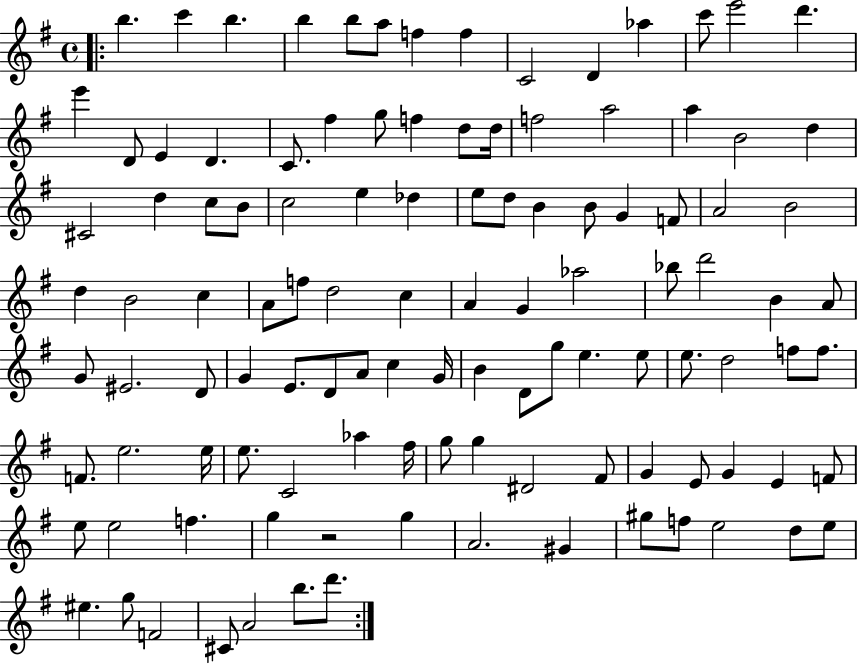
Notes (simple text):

B5/q. C6/q B5/q. B5/q B5/e A5/e F5/q F5/q C4/h D4/q Ab5/q C6/e E6/h D6/q. E6/q D4/e E4/q D4/q. C4/e. F#5/q G5/e F5/q D5/e D5/s F5/h A5/h A5/q B4/h D5/q C#4/h D5/q C5/e B4/e C5/h E5/q Db5/q E5/e D5/e B4/q B4/e G4/q F4/e A4/h B4/h D5/q B4/h C5/q A4/e F5/e D5/h C5/q A4/q G4/q Ab5/h Bb5/e D6/h B4/q A4/e G4/e E#4/h. D4/e G4/q E4/e. D4/e A4/e C5/q G4/s B4/q D4/e G5/e E5/q. E5/e E5/e. D5/h F5/e F5/e. F4/e. E5/h. E5/s E5/e. C4/h Ab5/q F#5/s G5/e G5/q D#4/h F#4/e G4/q E4/e G4/q E4/q F4/e E5/e E5/h F5/q. G5/q R/h G5/q A4/h. G#4/q G#5/e F5/e E5/h D5/e E5/e E#5/q. G5/e F4/h C#4/e A4/h B5/e. D6/e.